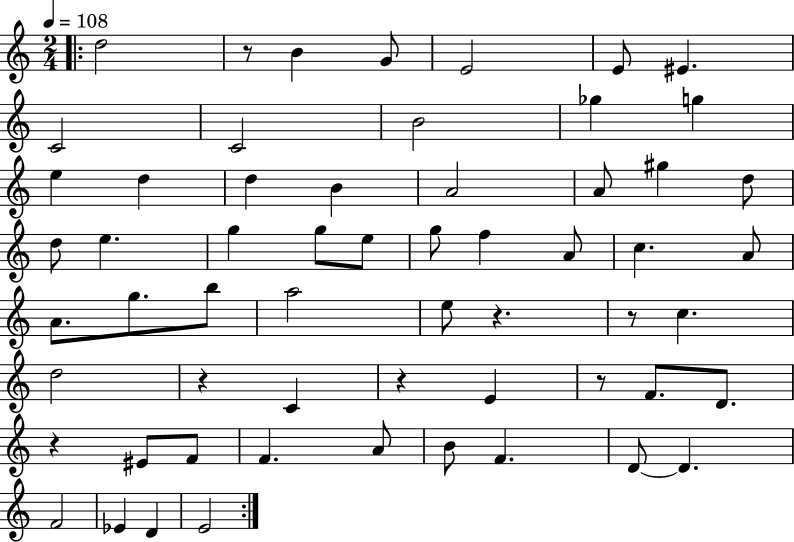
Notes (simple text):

D5/h R/e B4/q G4/e E4/h E4/e E#4/q. C4/h C4/h B4/h Gb5/q G5/q E5/q D5/q D5/q B4/q A4/h A4/e G#5/q D5/e D5/e E5/q. G5/q G5/e E5/e G5/e F5/q A4/e C5/q. A4/e A4/e. G5/e. B5/e A5/h E5/e R/q. R/e C5/q. D5/h R/q C4/q R/q E4/q R/e F4/e. D4/e. R/q E#4/e F4/e F4/q. A4/e B4/e F4/q. D4/e D4/q. F4/h Eb4/q D4/q E4/h